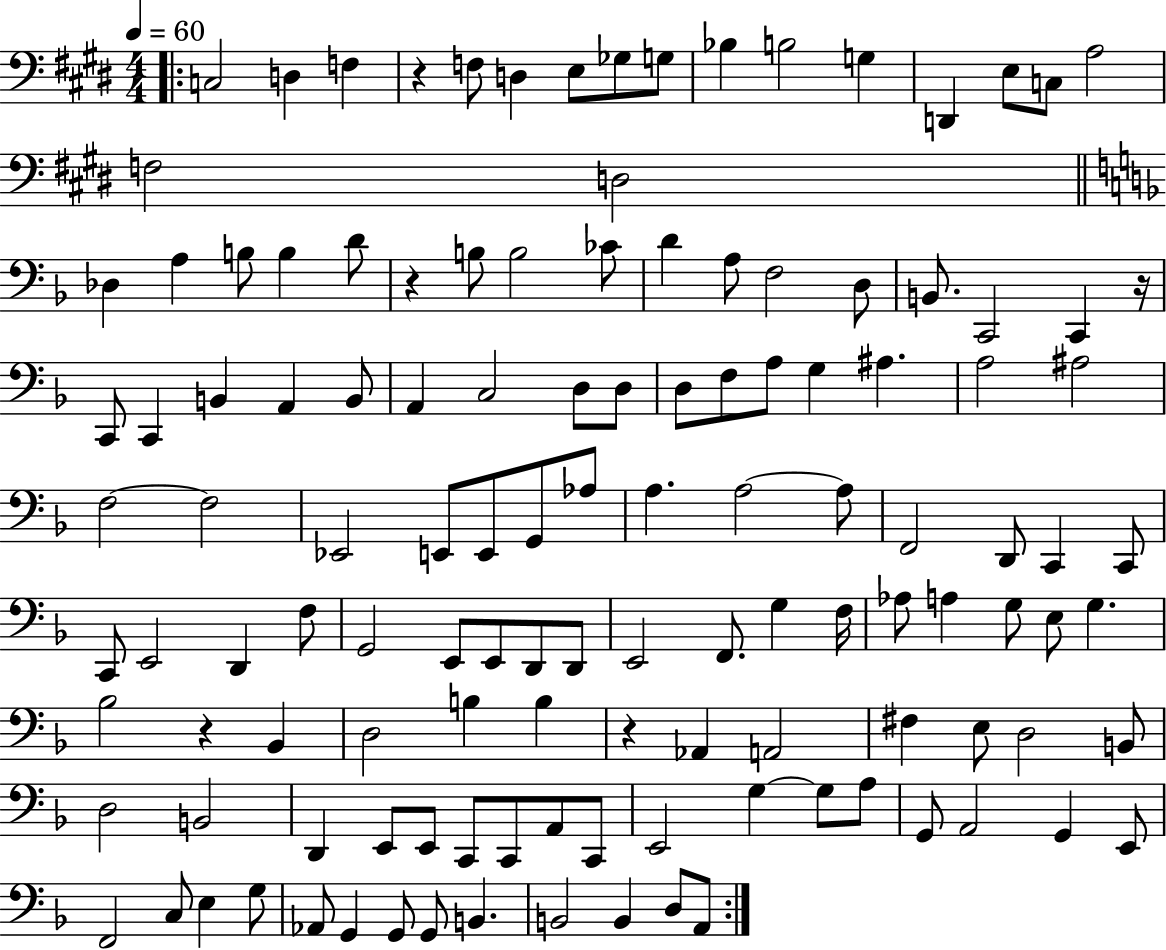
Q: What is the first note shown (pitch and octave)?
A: C3